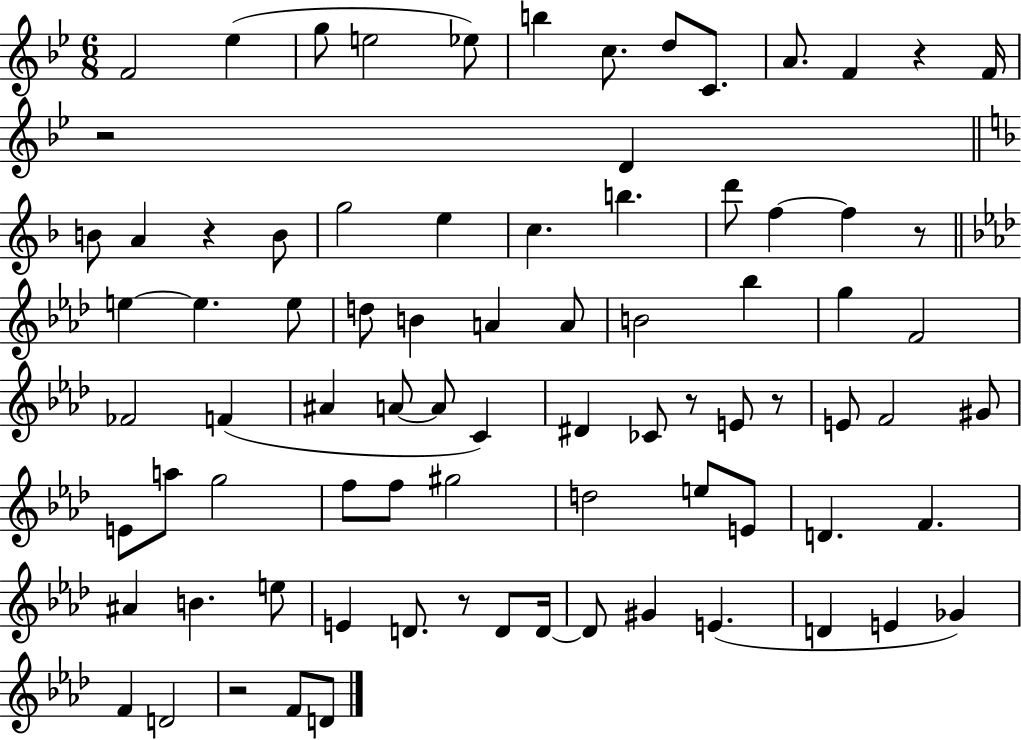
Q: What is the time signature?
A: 6/8